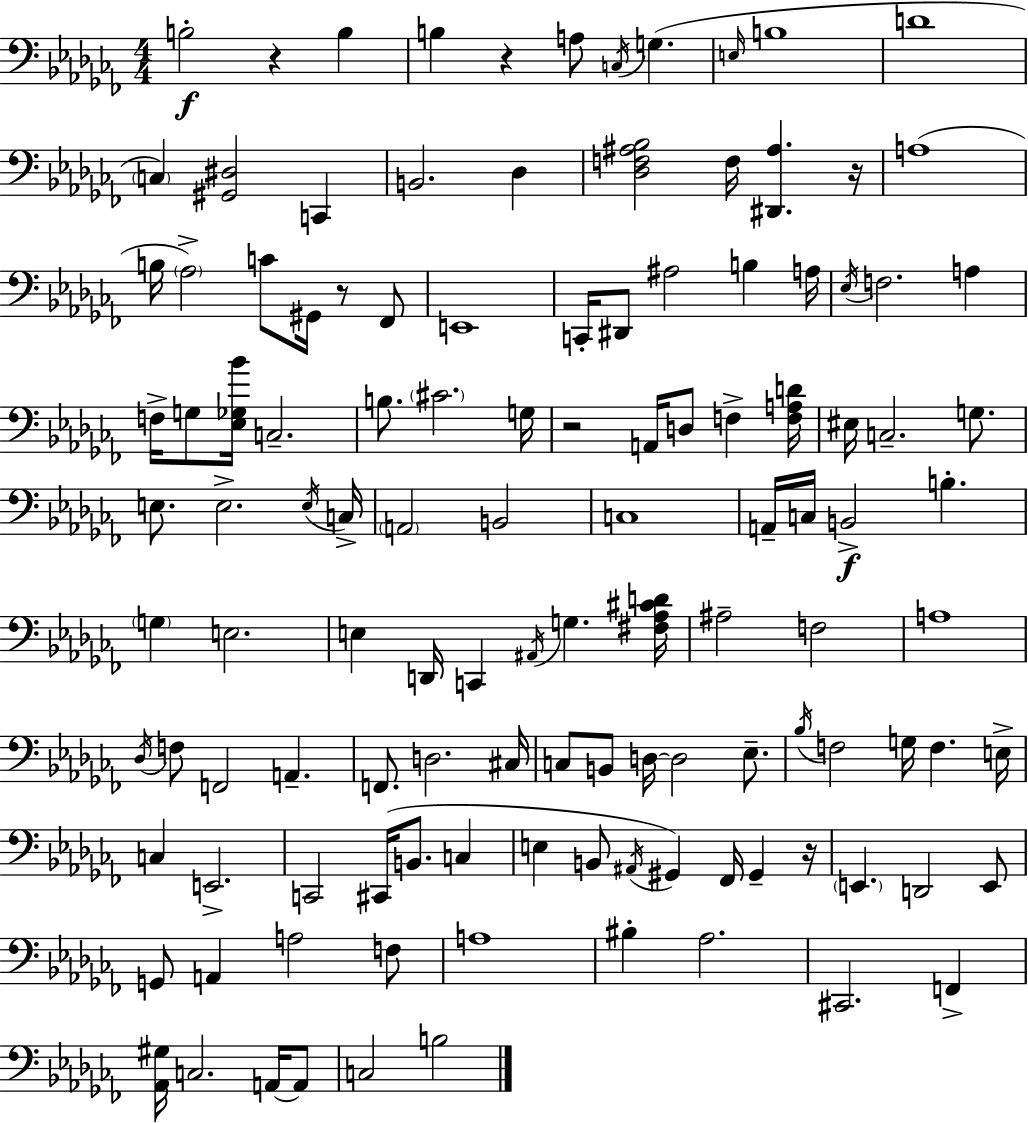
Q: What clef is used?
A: bass